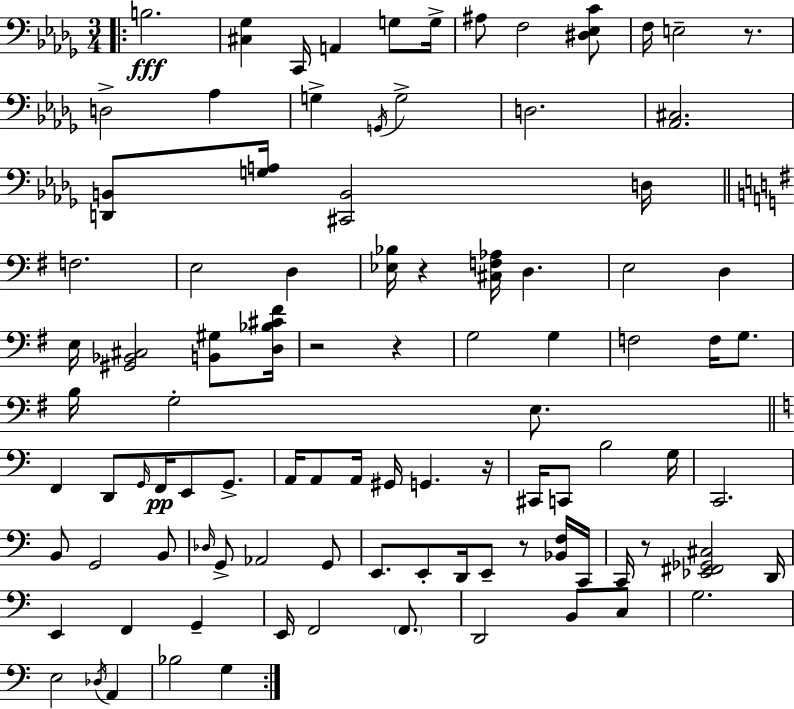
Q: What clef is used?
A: bass